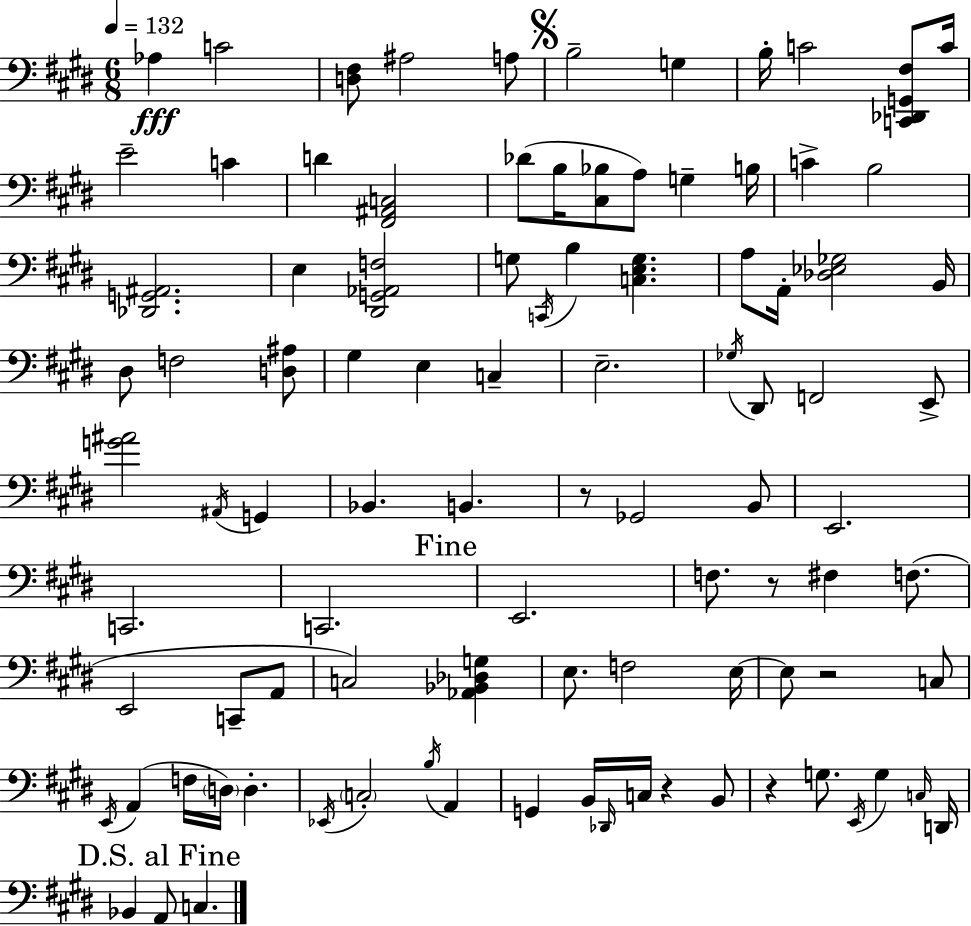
{
  \clef bass
  \numericTimeSignature
  \time 6/8
  \key e \major
  \tempo 4 = 132
  aes4\fff c'2 | <d fis>8 ais2 a8 | \mark \markup { \musicglyph "scripts.segno" } b2-- g4 | b16-. c'2 <c, des, g, fis>8 c'16 | \break e'2-- c'4 | d'4 <fis, ais, c>2 | des'8( b16 <cis bes>8 a8) g4-- b16 | c'4-> b2 | \break <des, g, ais,>2. | e4 <dis, g, aes, f>2 | g8 \acciaccatura { c,16 } b4 <c e g>4. | a8 a,16-. <des ees ges>2 b,16 | \break dis8 f2 <d ais>8 | gis4 e4 c4-- | e2.-- | \acciaccatura { ges16 } dis,8 f,2 e,8-> | \break <g' ais'>2 \acciaccatura { ais,16 } g,4 | bes,4. b,4. | r8 ges,2 b,8 | e,2. | \break c,2. | c,2. | \once \override Score.RehearsalMark.break-visibility = #begin-of-line-invisible \once \override Score.RehearsalMark.self-alignment-X = #RIGHT \mark "Fine" e,2. | f8. r8 fis4 f8.( | \break e,2 c,8-- a,8 | c2) <aes, bes, des g>4 | e8. f2 e16~ | e8 r2 c8 | \break \acciaccatura { e,16 }( a,4 f16 \parenthesize d16) d4.-. | \acciaccatura { ees,16 } \parenthesize c2-. \acciaccatura { b16 } a,4 | g,4 b,16 \grace { des,16 } c16 r4 b,8 | r4 g8. \acciaccatura { e,16 } g4 \grace { c16 } d,16 | \break bes,4 a,8 c4. | \once \override Score.RehearsalMark.break-visibility = #begin-of-line-invisible \once \override Score.RehearsalMark.self-alignment-X = #RIGHT \mark "D.S. al Fine" \bar "|."
}